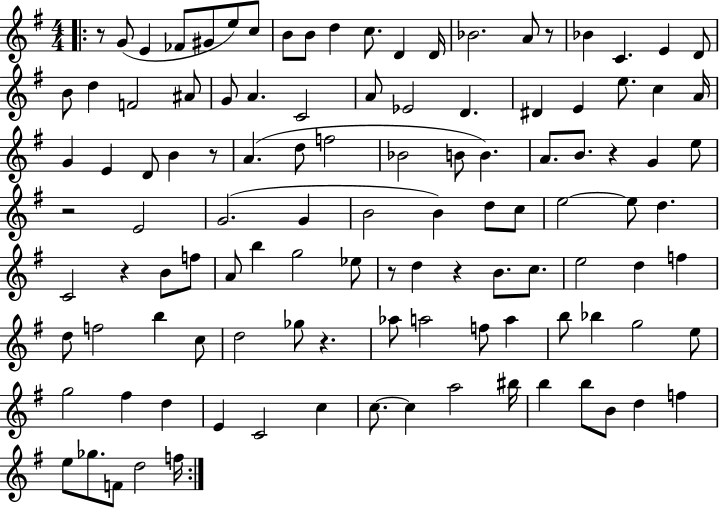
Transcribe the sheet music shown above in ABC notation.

X:1
T:
M:4/4
L:1/8
K:G
|: z (G E2 _F ^G e) c | B B d2 c3/2 D2 D/2 | _B6 A z | _B2 C3 E2 D |
B d2 =F4 ^A | G A3 C4 | A _E4 D3 | ^D2 E2 e3/2 c2 A/2 |
G2 E2 D B2 z | (A3 d =f4 | _B4 =B =B3) | A3/2 B3/2 z2 G2 e |
z4 E4 | (G6 G2 | B4 B2) d c | e4- e d3 |
C4 z2 B =f | A b2 g4 _e | z d2 z2 B3/2 c3/2 | e4 d2 =f2 |
d =f4 b2 c | d4 _g z3 | _a =a4 =f =a2 | b _b2 g4 e |
g4 f2 d2 | E2 C4 c2 | c3/2- c2 a4 ^b/2 | b2 b B d2 =f2 |
e _g3/2 =F d4 =f/2 :|